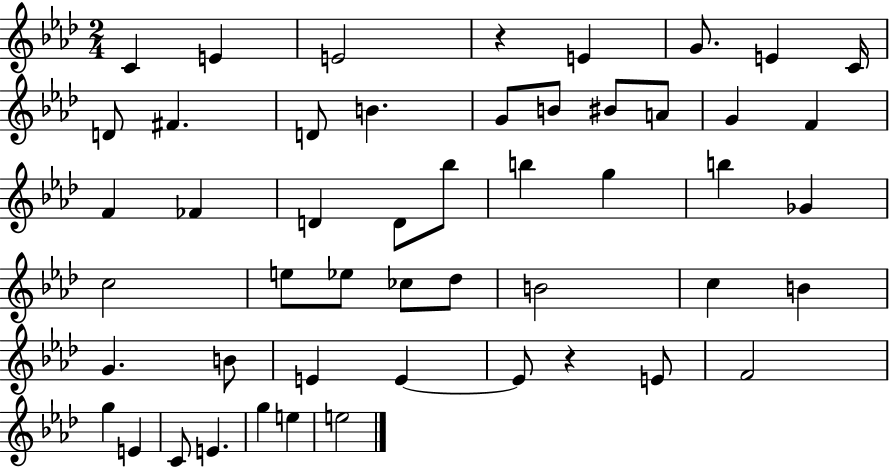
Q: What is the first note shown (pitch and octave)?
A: C4